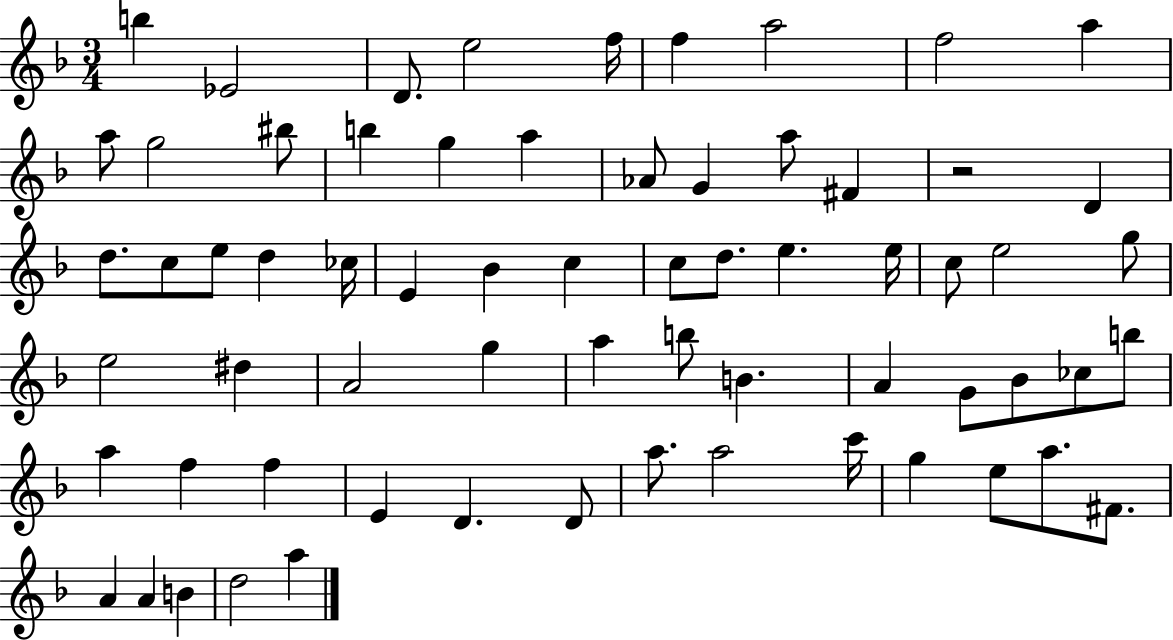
X:1
T:
M:3/4
L:1/8
K:F
=b2 _E4 | D3/2 e4 f/2 | f2 a4 | f4 a2 |
a g4 ^b | =b2 g2 a2 | _A G2 =a ^F2 | z4 D2 |
d3/2 c e d2 _c/2 | E2 B2 c2 | c d3/2 e3 e/2 | c e4 g |
e4 ^d2 | A4 g2 | a2 =b =B3 | A2 G B _c =b |
a2 f2 f2 | E2 D3 D | a3/2 a4 c'/2 | g2 e a3/2 ^F3/2 |
A2 A2 =B2 | d4 a2 |]